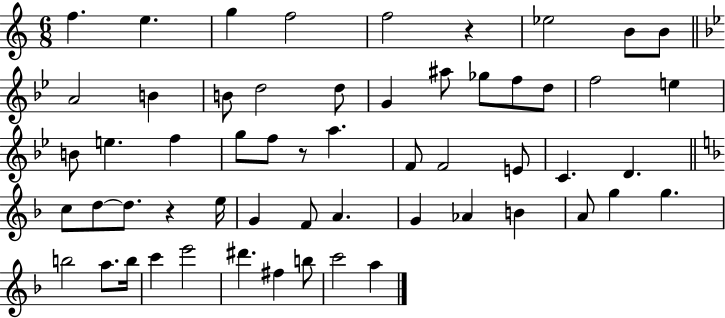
F5/q. E5/q. G5/q F5/h F5/h R/q Eb5/h B4/e B4/e A4/h B4/q B4/e D5/h D5/e G4/q A#5/e Gb5/e F5/e D5/e F5/h E5/q B4/e E5/q. F5/q G5/e F5/e R/e A5/q. F4/e F4/h E4/e C4/q. D4/q. C5/e D5/e D5/e. R/q E5/s G4/q F4/e A4/q. G4/q Ab4/q B4/q A4/e G5/q G5/q. B5/h A5/e. B5/s C6/q E6/h D#6/q. F#5/q B5/e C6/h A5/q